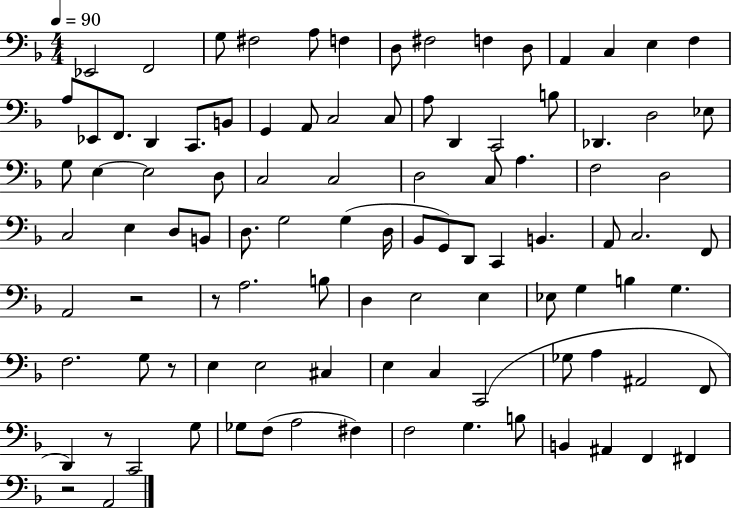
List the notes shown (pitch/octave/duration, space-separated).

Eb2/h F2/h G3/e F#3/h A3/e F3/q D3/e F#3/h F3/q D3/e A2/q C3/q E3/q F3/q A3/e Eb2/e F2/e. D2/q C2/e. B2/e G2/q A2/e C3/h C3/e A3/e D2/q C2/h B3/e Db2/q. D3/h Eb3/e G3/e E3/q E3/h D3/e C3/h C3/h D3/h C3/e A3/q. F3/h D3/h C3/h E3/q D3/e B2/e D3/e. G3/h G3/q D3/s Bb2/e G2/e D2/e C2/q B2/q. A2/e C3/h. F2/e A2/h R/h R/e A3/h. B3/e D3/q E3/h E3/q Eb3/e G3/q B3/q G3/q. F3/h. G3/e R/e E3/q E3/h C#3/q E3/q C3/q C2/h Gb3/e A3/q A#2/h F2/e D2/q R/e C2/h G3/e Gb3/e F3/e A3/h F#3/q F3/h G3/q. B3/e B2/q A#2/q F2/q F#2/q R/h A2/h